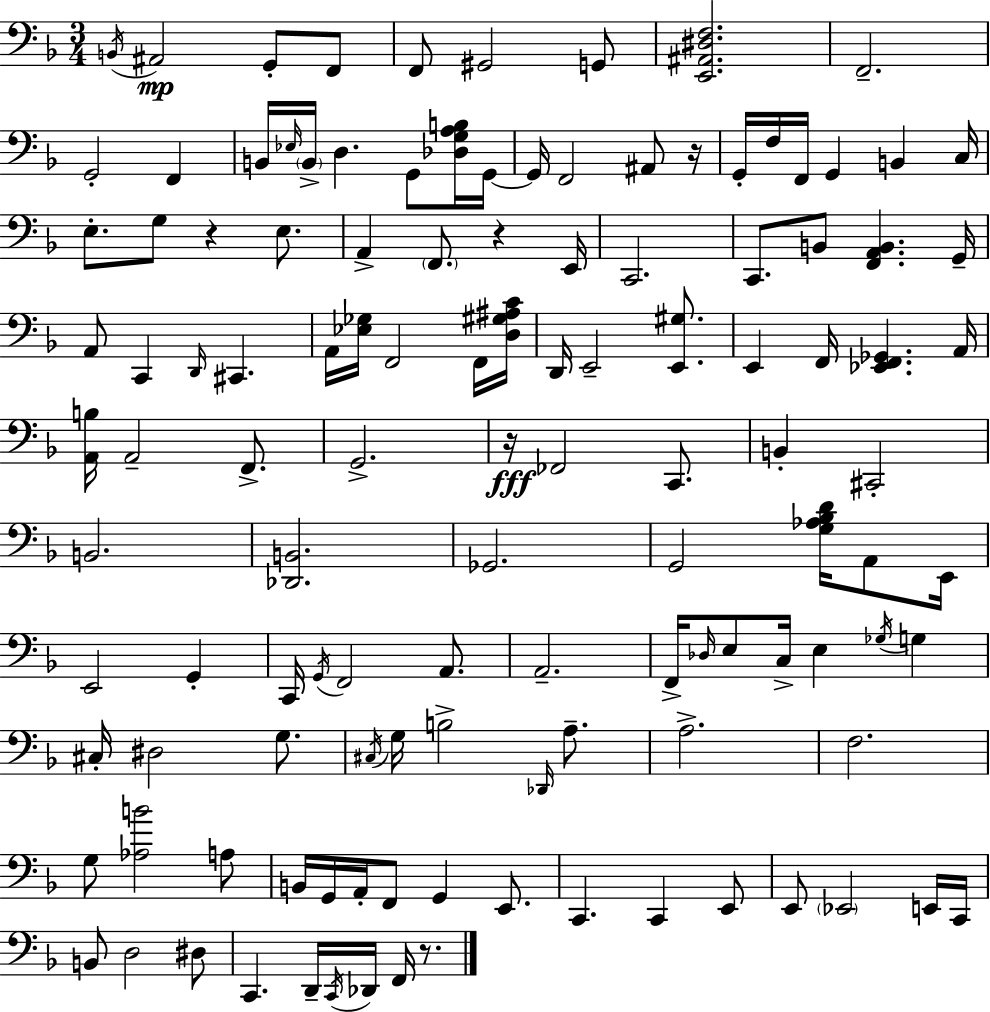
{
  \clef bass
  \numericTimeSignature
  \time 3/4
  \key f \major
  \acciaccatura { b,16 }\mp ais,2 g,8-. f,8 | f,8 gis,2 g,8 | <e, ais, dis f>2. | f,2.-- | \break g,2-. f,4 | b,16 \grace { ees16 } \parenthesize b,16-> d4. g,8 <des g a b>16 g,16~ | g,16 f,2 ais,8 r16 | g,16-. f16 f,16 g,4 b,4 c16 | \break e8.-. g8 r4 e8. | a,4-> \parenthesize f,8. r4 e,16 | c,2. | c,8. b,8 <f, a, b,>4. g,16-- | \break a,8 c,4 \grace { d,16 } cis,4. | a,16 <ees ges>16 f,2 f,16 <d gis ais c'>16 | d,16 e,2-- <e, gis>8. | e,4 f,16 <ees, f, ges,>4. a,16 | \break <a, b>16 a,2-- f,8.-> | g,2.-> | r16\fff fes,2 c,8. | b,4-. cis,2-. | \break b,2. | <des, b,>2. | ges,2. | g,2 <g aes bes d'>16 a,8 e,16 | \break e,2 g,4-. | c,16 \acciaccatura { g,16 } f,2 a,8. | a,2.-- | f,16-> \grace { des16 } e8 c16-> e4 \acciaccatura { ges16 } g4 | \break cis16-. dis2 g8. | \acciaccatura { cis16 } g16 b2-> \grace { des,16 } a8.-- | a2.-> | f2. | \break g8 <aes b'>2 a8 | b,16 g,16 a,16-. f,8 g,4 e,8. | c,4. c,4 e,8 | e,8 \parenthesize ees,2 e,16 c,16 | \break b,8 d2 dis8 | c,4. d,16-- \acciaccatura { c,16 } des,16 f,16 r8. | \bar "|."
}